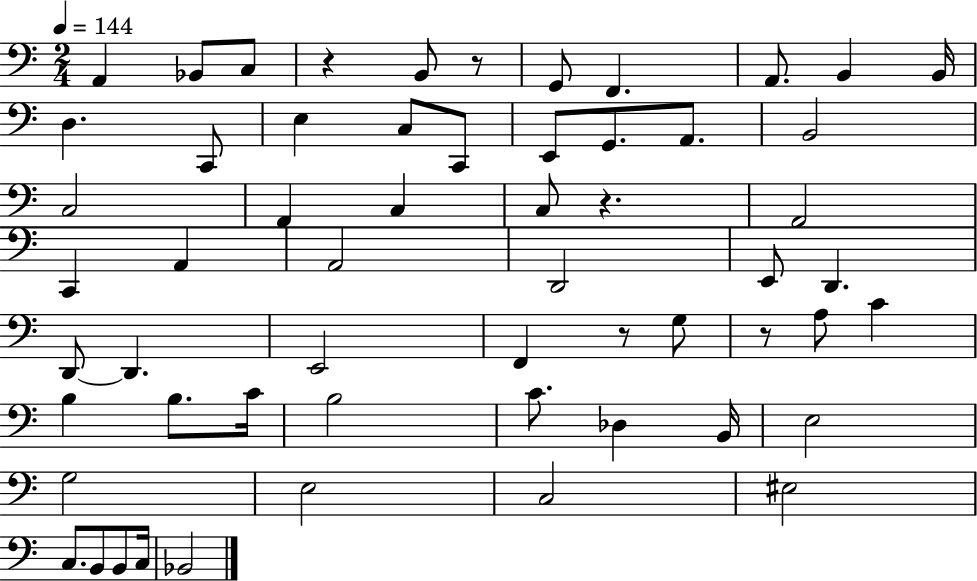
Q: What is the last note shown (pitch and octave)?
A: Bb2